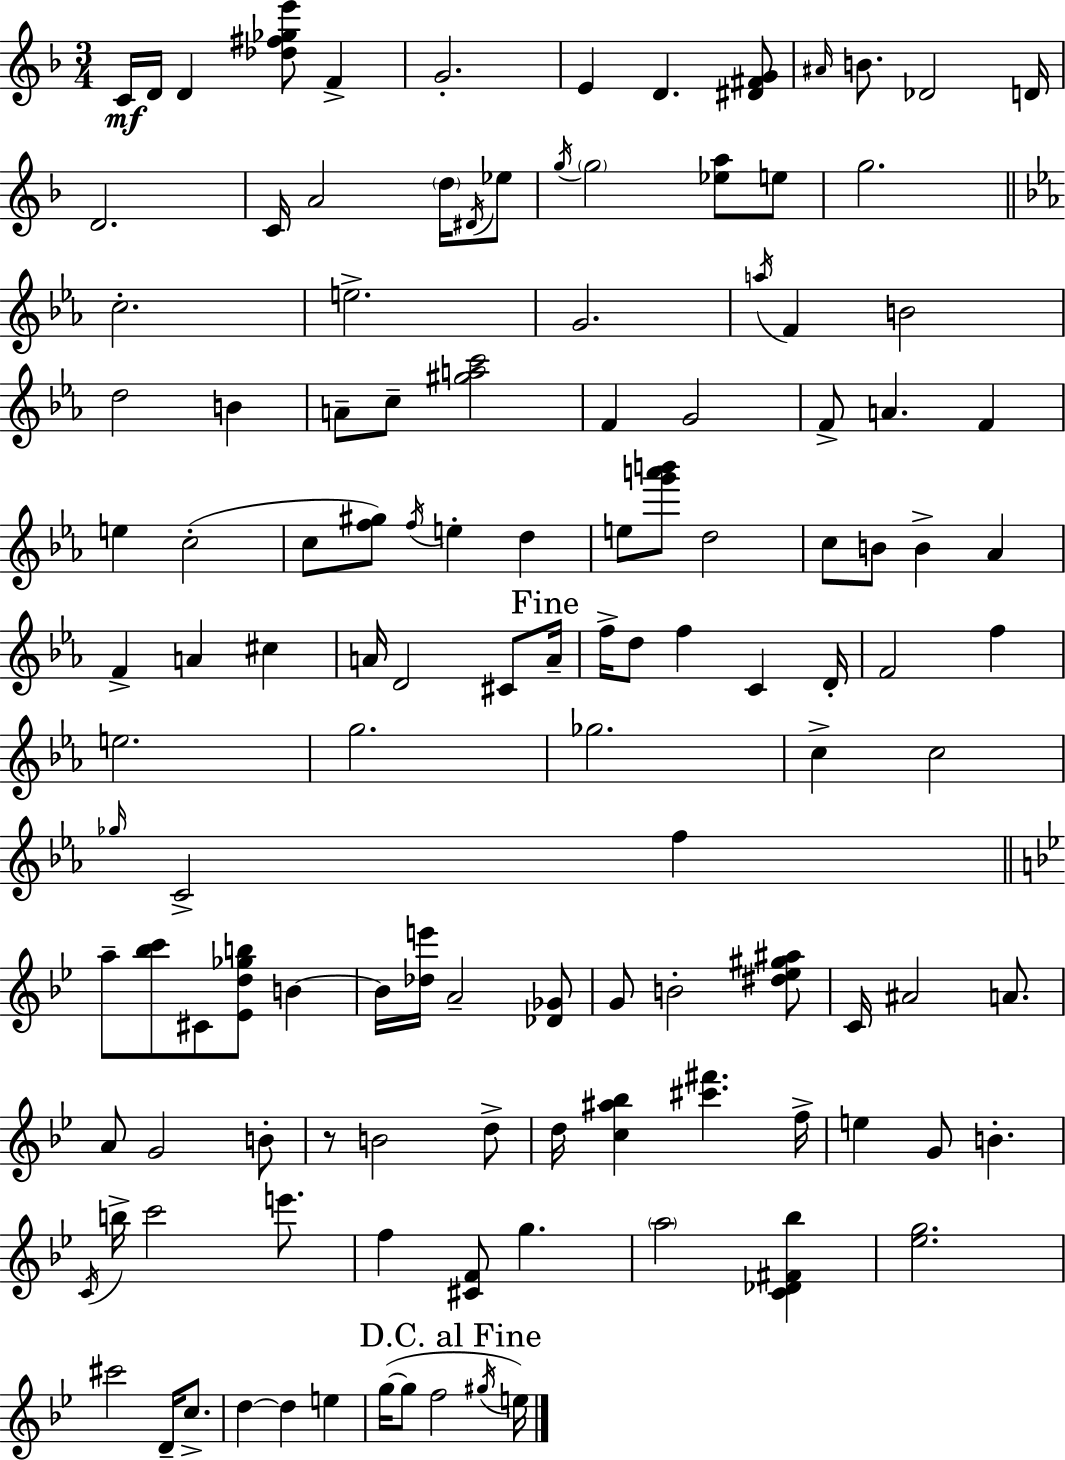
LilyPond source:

{
  \clef treble
  \numericTimeSignature
  \time 3/4
  \key d \minor
  c'16\mf d'16 d'4 <des'' fis'' ges'' e'''>8 f'4-> | g'2.-. | e'4 d'4. <dis' fis' g'>8 | \grace { ais'16 } b'8. des'2 d'16 | \break d'2. | c'16 a'2 \parenthesize d''16 \acciaccatura { dis'16 } ees''8 | \acciaccatura { g''16 } \parenthesize g''2 <ees'' a''>8 e''8 | g''2. | \break \bar "||" \break \key ees \major c''2.-. | e''2.-> | g'2. | \acciaccatura { a''16 } f'4 b'2 | \break d''2 b'4 | a'8-- c''8-- <gis'' a'' c'''>2 | f'4 g'2 | f'8-> a'4. f'4 | \break e''4 c''2-.( | c''8 <f'' gis''>8) \acciaccatura { f''16 } e''4-. d''4 | e''8 <g''' a''' b'''>8 d''2 | c''8 b'8 b'4-> aes'4 | \break f'4-> a'4 cis''4 | a'16 d'2 cis'8 a'16-- | \once \override Score.RehearsalMark.break-visibility = #begin-of-line-invisible \once \override Score.RehearsalMark.self-alignment-X = #RIGHT \mark "Fine" f''16-> d''8 f''4 c'4 d'16-. | f'2 f''4 | \break e''2. | g''2. | ges''2. | c''4-> c''2 | \break \grace { ges''16 } c'2-> f''4 | \bar "||" \break \key bes \major a''8-- <bes'' c'''>8 cis'8 <ees' d'' ges'' b''>8 b'4~ | b'16 <des'' e'''>16 a'2-- <des' ges'>8 | g'8 b'2-. <dis'' ees'' gis'' ais''>8 | c'16 ais'2 a'8. | \break a'8 g'2 b'8-. | r8 b'2 d''8-> | d''16 <c'' ais'' bes''>4 <cis''' fis'''>4. f''16-> | e''4 g'8 b'4.-. | \break \acciaccatura { c'16 } b''16-> c'''2 e'''8. | f''4 <cis' f'>8 g''4. | \parenthesize a''2 <c' des' fis' bes''>4 | <ees'' g''>2. | \break cis'''2 d'16-- c''8.-> | d''4~ d''4 e''4 | g''16~( g''8 f''2 \acciaccatura { gis''16 }) e''16 | \once \override Score.RehearsalMark.break-visibility = #begin-of-line-invisible \once \override Score.RehearsalMark.self-alignment-X = #RIGHT \mark "D.C. al Fine" \bar "|."
}